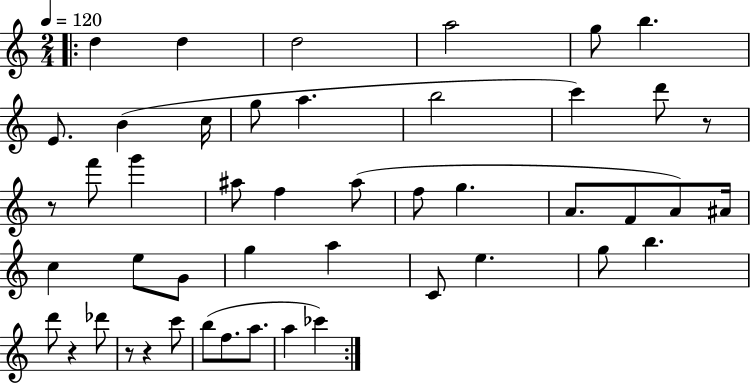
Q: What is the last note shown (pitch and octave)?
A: Cb6